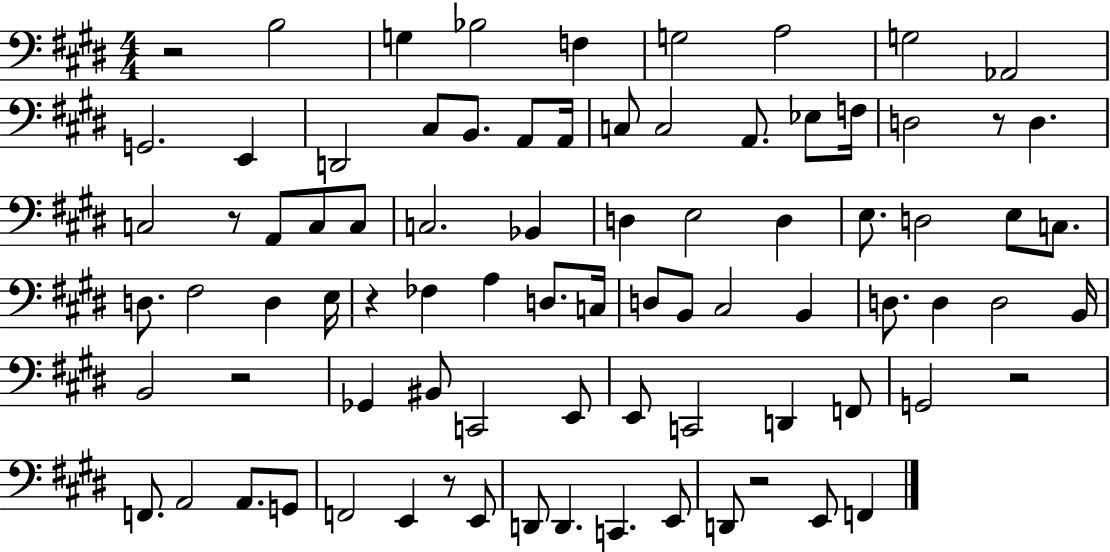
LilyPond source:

{
  \clef bass
  \numericTimeSignature
  \time 4/4
  \key e \major
  r2 b2 | g4 bes2 f4 | g2 a2 | g2 aes,2 | \break g,2. e,4 | d,2 cis8 b,8. a,8 a,16 | c8 c2 a,8. ees8 f16 | d2 r8 d4. | \break c2 r8 a,8 c8 c8 | c2. bes,4 | d4 e2 d4 | e8. d2 e8 c8. | \break d8. fis2 d4 e16 | r4 fes4 a4 d8. c16 | d8 b,8 cis2 b,4 | d8. d4 d2 b,16 | \break b,2 r2 | ges,4 bis,8 c,2 e,8 | e,8 c,2 d,4 f,8 | g,2 r2 | \break f,8. a,2 a,8. g,8 | f,2 e,4 r8 e,8 | d,8 d,4. c,4. e,8 | d,8 r2 e,8 f,4 | \break \bar "|."
}